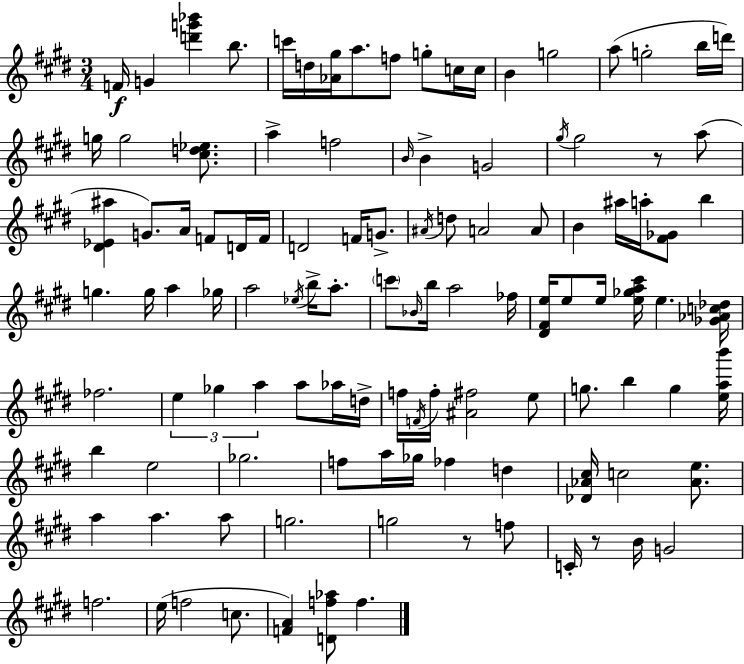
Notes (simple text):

F4/s G4/q [D6,G6,Bb6]/q B5/e. C6/s D5/s [Ab4,G#5]/s A5/e. F5/e G5/e C5/s C5/s B4/q G5/h A5/e G5/h B5/s D6/s G5/s G5/h [C#5,D5,Eb5]/e. A5/q F5/h {B4/s} B4/q G4/h {G#5/s} G#5/h R/e A5/e [D#4,Eb4,A#5]/q G4/e. A4/s F4/e D4/s F4/s D4/h F4/s G4/e. {A#4/s} D5/e A4/h A4/e B4/q A#5/s A5/s [F#4,Gb4]/e B5/q G5/q. G5/s A5/q Gb5/s A5/h {Eb5/s} B5/s A5/e. C6/e {Bb4/s} B5/s A5/h Fb5/s [D#4,F#4,E5]/s E5/e E5/s [E5,Gb5,A5,C#6]/s E5/q. [Gb4,Ab4,C5,Db5]/s Fb5/h. 3(E5/q Gb5/q A5/q) A5/e Ab5/s D5/s F5/s {F4/s} F5/s [A#4,F#5]/h E5/e G5/e. B5/q G5/q [E5,A5,B6]/s B5/q E5/h Gb5/h. F5/e A5/s Gb5/s Fb5/q D5/q [Db4,Ab4,C#5]/s C5/h [Ab4,E5]/e. A5/q A5/q. A5/e G5/h. G5/h R/e F5/e C4/s R/e B4/s G4/h F5/h. E5/s F5/h C5/e. [F4,A4]/q [D4,F5,Ab5]/e F5/q.